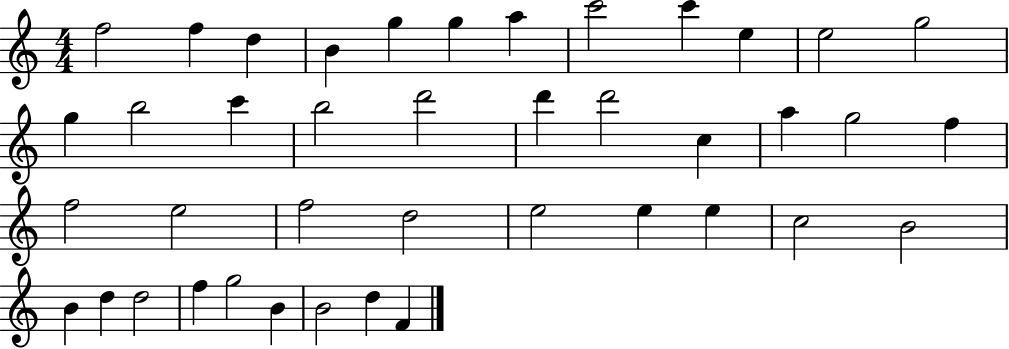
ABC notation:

X:1
T:
M:4/4
L:1/8
K:C
f4 f2 d2 | B2 g2 g2 a2 | c'4 c'2 e2 | e4 g4 |
g2 b4 c'2 | b4 d'4 | d'2 d'4 c2 | a2 g4 f2 |
f4 e4 | f4 d4 | e4 e2 e2 | c4 B4 |
B2 d2 d4 | f2 g4 B2 | B4 d2 F2 |]